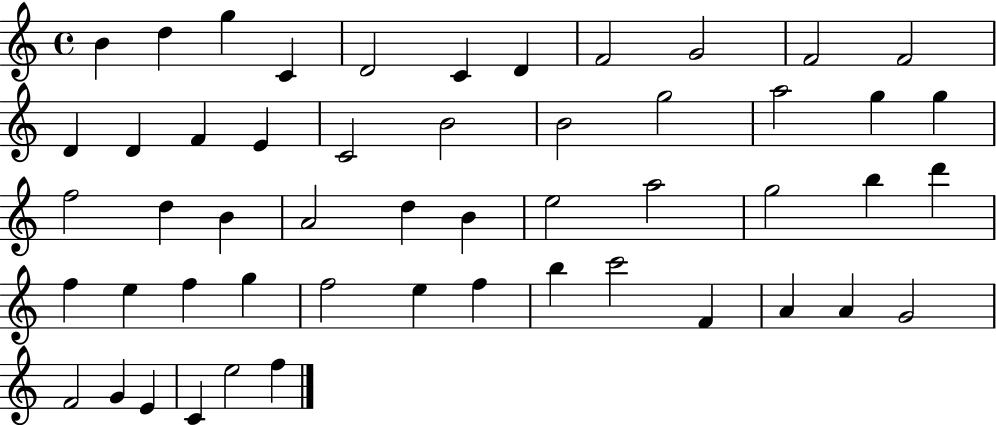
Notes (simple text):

B4/q D5/q G5/q C4/q D4/h C4/q D4/q F4/h G4/h F4/h F4/h D4/q D4/q F4/q E4/q C4/h B4/h B4/h G5/h A5/h G5/q G5/q F5/h D5/q B4/q A4/h D5/q B4/q E5/h A5/h G5/h B5/q D6/q F5/q E5/q F5/q G5/q F5/h E5/q F5/q B5/q C6/h F4/q A4/q A4/q G4/h F4/h G4/q E4/q C4/q E5/h F5/q